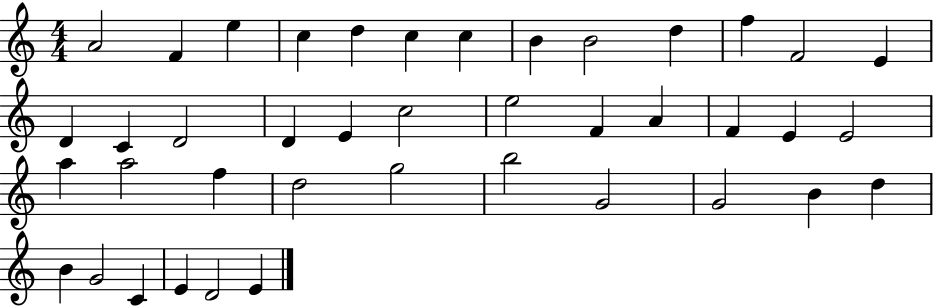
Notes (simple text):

A4/h F4/q E5/q C5/q D5/q C5/q C5/q B4/q B4/h D5/q F5/q F4/h E4/q D4/q C4/q D4/h D4/q E4/q C5/h E5/h F4/q A4/q F4/q E4/q E4/h A5/q A5/h F5/q D5/h G5/h B5/h G4/h G4/h B4/q D5/q B4/q G4/h C4/q E4/q D4/h E4/q